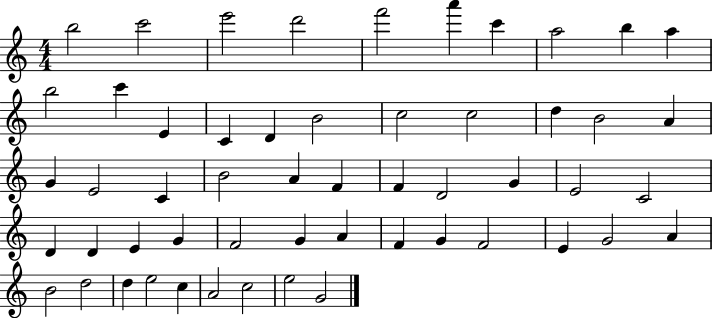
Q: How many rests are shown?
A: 0